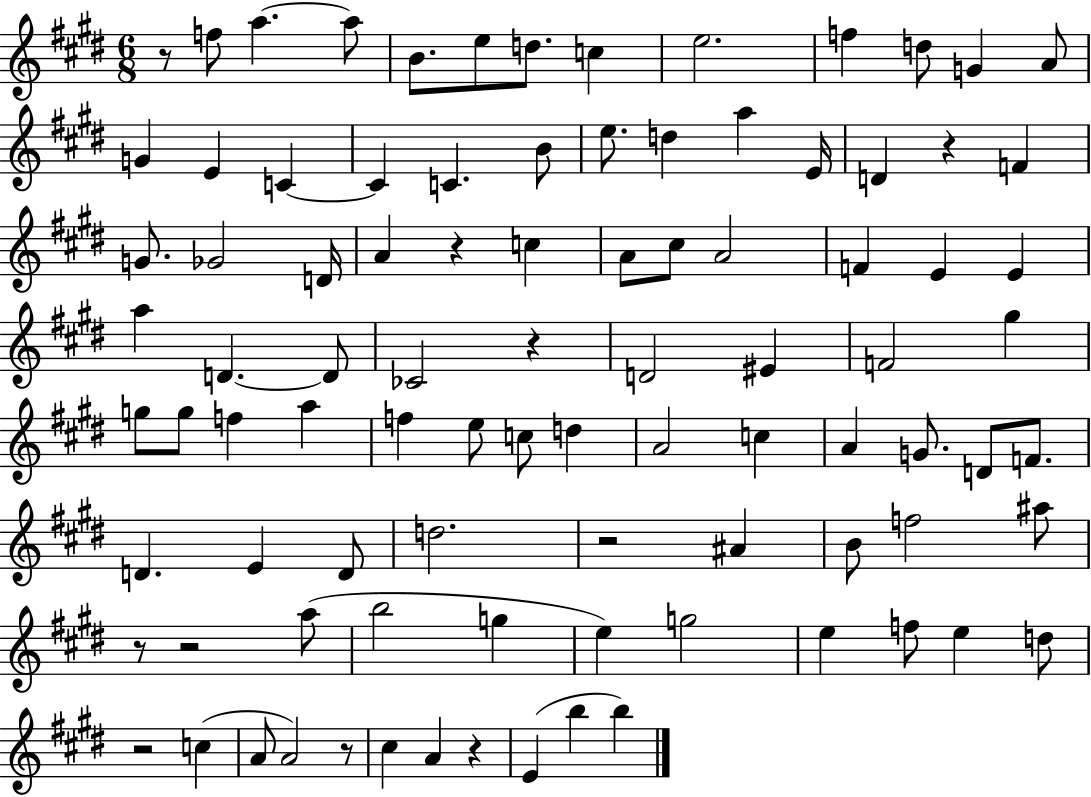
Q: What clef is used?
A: treble